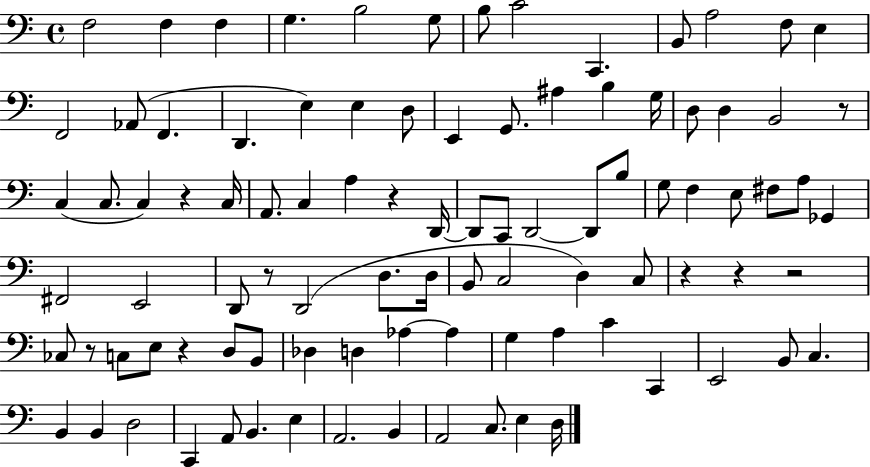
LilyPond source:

{
  \clef bass
  \time 4/4
  \defaultTimeSignature
  \key c \major
  f2 f4 f4 | g4. b2 g8 | b8 c'2 c,4. | b,8 a2 f8 e4 | \break f,2 aes,8( f,4. | d,4. e4) e4 d8 | e,4 g,8. ais4 b4 g16 | d8 d4 b,2 r8 | \break c4( c8. c4) r4 c16 | a,8. c4 a4 r4 d,16~ | d,8 c,8 d,2~ d,8 b8 | g8 f4 e8 fis8 a8 ges,4 | \break fis,2 e,2 | d,8 r8 d,2( d8. d16 | b,8 c2 d4) c8 | r4 r4 r2 | \break ces8 r8 c8 e8 r4 d8 b,8 | des4 d4 aes4~ aes4 | g4 a4 c'4 c,4 | e,2 b,8 c4. | \break b,4 b,4 d2 | c,4 a,8 b,4. e4 | a,2. b,4 | a,2 c8. e4 d16 | \break \bar "|."
}